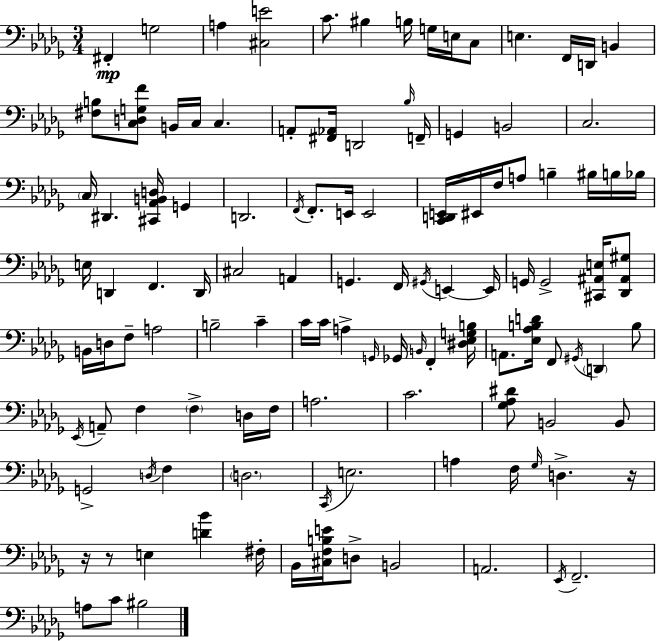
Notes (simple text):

F#2/q G3/h A3/q [C#3,E4]/h C4/e. B#3/q B3/s G3/s E3/s C3/e E3/q. F2/s D2/s B2/q [F#3,B3]/e [C3,D3,G3,F4]/e B2/s C3/s C3/q. A2/e [F#2,Ab2]/s D2/h {Bb3/s} F2/s G2/q B2/h C3/h. C3/s D#2/q. [C#2,Ab2,B2,D3]/s G2/q D2/h. {F2/s} F2/e. E2/s E2/h [C2,D2,E2]/s E#2/s F3/s A3/e B3/q B#3/s B3/s Bb3/s E3/s D2/q F2/q. D2/s C#3/h A2/q G2/q. F2/s {G#2/s} E2/q E2/s G2/s G2/h [C#2,A#2,E3]/s [Db2,A#2,G#3]/e B2/s D3/s F3/e A3/h B3/h C4/q C4/s C4/s A3/q {G2/s} Gb2/s {B2/s} F2/q [D#3,Eb3,G3,B3]/s A2/e. [Eb3,Ab3,B3,D4]/s F2/e {G#2/s} D2/q B3/e {Eb2/s} A2/e F3/q F3/q D3/s F3/s A3/h. C4/h. [Gb3,Ab3,D#4]/e B2/h B2/e G2/h {D3/s} F3/q D3/h. {C2/s} E3/h. A3/q F3/s {Gb3/s} D3/q. R/s R/s R/e E3/q [D4,Bb4]/q F#3/s Bb2/s [C#3,F3,B3,E4]/s D3/e B2/h A2/h. {Eb2/s} F2/h. A3/e C4/e B#3/h